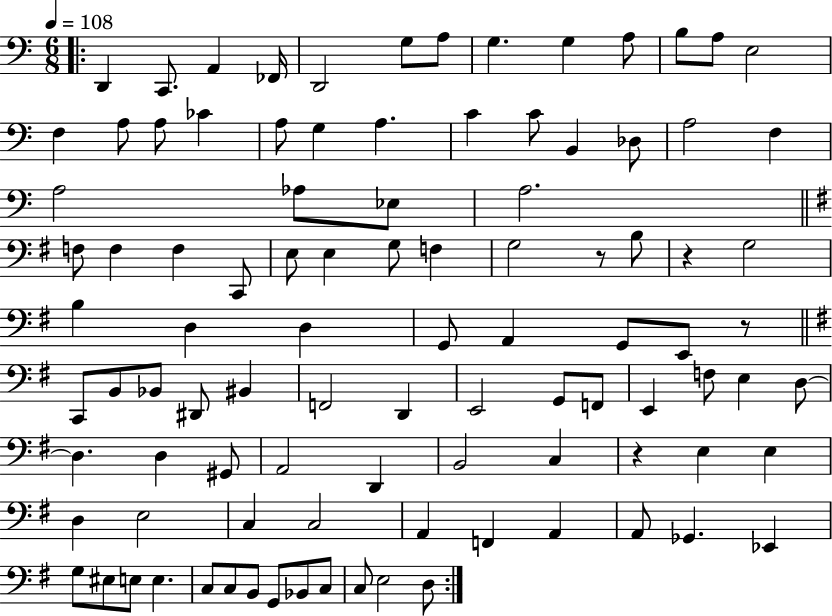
D2/q C2/e. A2/q Fb2/s D2/h G3/e A3/e G3/q. G3/q A3/e B3/e A3/e E3/h F3/q A3/e A3/e Cb4/q A3/e G3/q A3/q. C4/q C4/e B2/q Db3/e A3/h F3/q A3/h Ab3/e Eb3/e A3/h. F3/e F3/q F3/q C2/e E3/e E3/q G3/e F3/q G3/h R/e B3/e R/q G3/h B3/q D3/q D3/q G2/e A2/q G2/e E2/e R/e C2/e B2/e Bb2/e D#2/e B#2/q F2/h D2/q E2/h G2/e F2/e E2/q F3/e E3/q D3/e D3/q. D3/q G#2/e A2/h D2/q B2/h C3/q R/q E3/q E3/q D3/q E3/h C3/q C3/h A2/q F2/q A2/q A2/e Gb2/q. Eb2/q G3/e E#3/e E3/e E3/q. C3/e C3/e B2/e G2/e Bb2/e C3/e C3/e E3/h D3/e